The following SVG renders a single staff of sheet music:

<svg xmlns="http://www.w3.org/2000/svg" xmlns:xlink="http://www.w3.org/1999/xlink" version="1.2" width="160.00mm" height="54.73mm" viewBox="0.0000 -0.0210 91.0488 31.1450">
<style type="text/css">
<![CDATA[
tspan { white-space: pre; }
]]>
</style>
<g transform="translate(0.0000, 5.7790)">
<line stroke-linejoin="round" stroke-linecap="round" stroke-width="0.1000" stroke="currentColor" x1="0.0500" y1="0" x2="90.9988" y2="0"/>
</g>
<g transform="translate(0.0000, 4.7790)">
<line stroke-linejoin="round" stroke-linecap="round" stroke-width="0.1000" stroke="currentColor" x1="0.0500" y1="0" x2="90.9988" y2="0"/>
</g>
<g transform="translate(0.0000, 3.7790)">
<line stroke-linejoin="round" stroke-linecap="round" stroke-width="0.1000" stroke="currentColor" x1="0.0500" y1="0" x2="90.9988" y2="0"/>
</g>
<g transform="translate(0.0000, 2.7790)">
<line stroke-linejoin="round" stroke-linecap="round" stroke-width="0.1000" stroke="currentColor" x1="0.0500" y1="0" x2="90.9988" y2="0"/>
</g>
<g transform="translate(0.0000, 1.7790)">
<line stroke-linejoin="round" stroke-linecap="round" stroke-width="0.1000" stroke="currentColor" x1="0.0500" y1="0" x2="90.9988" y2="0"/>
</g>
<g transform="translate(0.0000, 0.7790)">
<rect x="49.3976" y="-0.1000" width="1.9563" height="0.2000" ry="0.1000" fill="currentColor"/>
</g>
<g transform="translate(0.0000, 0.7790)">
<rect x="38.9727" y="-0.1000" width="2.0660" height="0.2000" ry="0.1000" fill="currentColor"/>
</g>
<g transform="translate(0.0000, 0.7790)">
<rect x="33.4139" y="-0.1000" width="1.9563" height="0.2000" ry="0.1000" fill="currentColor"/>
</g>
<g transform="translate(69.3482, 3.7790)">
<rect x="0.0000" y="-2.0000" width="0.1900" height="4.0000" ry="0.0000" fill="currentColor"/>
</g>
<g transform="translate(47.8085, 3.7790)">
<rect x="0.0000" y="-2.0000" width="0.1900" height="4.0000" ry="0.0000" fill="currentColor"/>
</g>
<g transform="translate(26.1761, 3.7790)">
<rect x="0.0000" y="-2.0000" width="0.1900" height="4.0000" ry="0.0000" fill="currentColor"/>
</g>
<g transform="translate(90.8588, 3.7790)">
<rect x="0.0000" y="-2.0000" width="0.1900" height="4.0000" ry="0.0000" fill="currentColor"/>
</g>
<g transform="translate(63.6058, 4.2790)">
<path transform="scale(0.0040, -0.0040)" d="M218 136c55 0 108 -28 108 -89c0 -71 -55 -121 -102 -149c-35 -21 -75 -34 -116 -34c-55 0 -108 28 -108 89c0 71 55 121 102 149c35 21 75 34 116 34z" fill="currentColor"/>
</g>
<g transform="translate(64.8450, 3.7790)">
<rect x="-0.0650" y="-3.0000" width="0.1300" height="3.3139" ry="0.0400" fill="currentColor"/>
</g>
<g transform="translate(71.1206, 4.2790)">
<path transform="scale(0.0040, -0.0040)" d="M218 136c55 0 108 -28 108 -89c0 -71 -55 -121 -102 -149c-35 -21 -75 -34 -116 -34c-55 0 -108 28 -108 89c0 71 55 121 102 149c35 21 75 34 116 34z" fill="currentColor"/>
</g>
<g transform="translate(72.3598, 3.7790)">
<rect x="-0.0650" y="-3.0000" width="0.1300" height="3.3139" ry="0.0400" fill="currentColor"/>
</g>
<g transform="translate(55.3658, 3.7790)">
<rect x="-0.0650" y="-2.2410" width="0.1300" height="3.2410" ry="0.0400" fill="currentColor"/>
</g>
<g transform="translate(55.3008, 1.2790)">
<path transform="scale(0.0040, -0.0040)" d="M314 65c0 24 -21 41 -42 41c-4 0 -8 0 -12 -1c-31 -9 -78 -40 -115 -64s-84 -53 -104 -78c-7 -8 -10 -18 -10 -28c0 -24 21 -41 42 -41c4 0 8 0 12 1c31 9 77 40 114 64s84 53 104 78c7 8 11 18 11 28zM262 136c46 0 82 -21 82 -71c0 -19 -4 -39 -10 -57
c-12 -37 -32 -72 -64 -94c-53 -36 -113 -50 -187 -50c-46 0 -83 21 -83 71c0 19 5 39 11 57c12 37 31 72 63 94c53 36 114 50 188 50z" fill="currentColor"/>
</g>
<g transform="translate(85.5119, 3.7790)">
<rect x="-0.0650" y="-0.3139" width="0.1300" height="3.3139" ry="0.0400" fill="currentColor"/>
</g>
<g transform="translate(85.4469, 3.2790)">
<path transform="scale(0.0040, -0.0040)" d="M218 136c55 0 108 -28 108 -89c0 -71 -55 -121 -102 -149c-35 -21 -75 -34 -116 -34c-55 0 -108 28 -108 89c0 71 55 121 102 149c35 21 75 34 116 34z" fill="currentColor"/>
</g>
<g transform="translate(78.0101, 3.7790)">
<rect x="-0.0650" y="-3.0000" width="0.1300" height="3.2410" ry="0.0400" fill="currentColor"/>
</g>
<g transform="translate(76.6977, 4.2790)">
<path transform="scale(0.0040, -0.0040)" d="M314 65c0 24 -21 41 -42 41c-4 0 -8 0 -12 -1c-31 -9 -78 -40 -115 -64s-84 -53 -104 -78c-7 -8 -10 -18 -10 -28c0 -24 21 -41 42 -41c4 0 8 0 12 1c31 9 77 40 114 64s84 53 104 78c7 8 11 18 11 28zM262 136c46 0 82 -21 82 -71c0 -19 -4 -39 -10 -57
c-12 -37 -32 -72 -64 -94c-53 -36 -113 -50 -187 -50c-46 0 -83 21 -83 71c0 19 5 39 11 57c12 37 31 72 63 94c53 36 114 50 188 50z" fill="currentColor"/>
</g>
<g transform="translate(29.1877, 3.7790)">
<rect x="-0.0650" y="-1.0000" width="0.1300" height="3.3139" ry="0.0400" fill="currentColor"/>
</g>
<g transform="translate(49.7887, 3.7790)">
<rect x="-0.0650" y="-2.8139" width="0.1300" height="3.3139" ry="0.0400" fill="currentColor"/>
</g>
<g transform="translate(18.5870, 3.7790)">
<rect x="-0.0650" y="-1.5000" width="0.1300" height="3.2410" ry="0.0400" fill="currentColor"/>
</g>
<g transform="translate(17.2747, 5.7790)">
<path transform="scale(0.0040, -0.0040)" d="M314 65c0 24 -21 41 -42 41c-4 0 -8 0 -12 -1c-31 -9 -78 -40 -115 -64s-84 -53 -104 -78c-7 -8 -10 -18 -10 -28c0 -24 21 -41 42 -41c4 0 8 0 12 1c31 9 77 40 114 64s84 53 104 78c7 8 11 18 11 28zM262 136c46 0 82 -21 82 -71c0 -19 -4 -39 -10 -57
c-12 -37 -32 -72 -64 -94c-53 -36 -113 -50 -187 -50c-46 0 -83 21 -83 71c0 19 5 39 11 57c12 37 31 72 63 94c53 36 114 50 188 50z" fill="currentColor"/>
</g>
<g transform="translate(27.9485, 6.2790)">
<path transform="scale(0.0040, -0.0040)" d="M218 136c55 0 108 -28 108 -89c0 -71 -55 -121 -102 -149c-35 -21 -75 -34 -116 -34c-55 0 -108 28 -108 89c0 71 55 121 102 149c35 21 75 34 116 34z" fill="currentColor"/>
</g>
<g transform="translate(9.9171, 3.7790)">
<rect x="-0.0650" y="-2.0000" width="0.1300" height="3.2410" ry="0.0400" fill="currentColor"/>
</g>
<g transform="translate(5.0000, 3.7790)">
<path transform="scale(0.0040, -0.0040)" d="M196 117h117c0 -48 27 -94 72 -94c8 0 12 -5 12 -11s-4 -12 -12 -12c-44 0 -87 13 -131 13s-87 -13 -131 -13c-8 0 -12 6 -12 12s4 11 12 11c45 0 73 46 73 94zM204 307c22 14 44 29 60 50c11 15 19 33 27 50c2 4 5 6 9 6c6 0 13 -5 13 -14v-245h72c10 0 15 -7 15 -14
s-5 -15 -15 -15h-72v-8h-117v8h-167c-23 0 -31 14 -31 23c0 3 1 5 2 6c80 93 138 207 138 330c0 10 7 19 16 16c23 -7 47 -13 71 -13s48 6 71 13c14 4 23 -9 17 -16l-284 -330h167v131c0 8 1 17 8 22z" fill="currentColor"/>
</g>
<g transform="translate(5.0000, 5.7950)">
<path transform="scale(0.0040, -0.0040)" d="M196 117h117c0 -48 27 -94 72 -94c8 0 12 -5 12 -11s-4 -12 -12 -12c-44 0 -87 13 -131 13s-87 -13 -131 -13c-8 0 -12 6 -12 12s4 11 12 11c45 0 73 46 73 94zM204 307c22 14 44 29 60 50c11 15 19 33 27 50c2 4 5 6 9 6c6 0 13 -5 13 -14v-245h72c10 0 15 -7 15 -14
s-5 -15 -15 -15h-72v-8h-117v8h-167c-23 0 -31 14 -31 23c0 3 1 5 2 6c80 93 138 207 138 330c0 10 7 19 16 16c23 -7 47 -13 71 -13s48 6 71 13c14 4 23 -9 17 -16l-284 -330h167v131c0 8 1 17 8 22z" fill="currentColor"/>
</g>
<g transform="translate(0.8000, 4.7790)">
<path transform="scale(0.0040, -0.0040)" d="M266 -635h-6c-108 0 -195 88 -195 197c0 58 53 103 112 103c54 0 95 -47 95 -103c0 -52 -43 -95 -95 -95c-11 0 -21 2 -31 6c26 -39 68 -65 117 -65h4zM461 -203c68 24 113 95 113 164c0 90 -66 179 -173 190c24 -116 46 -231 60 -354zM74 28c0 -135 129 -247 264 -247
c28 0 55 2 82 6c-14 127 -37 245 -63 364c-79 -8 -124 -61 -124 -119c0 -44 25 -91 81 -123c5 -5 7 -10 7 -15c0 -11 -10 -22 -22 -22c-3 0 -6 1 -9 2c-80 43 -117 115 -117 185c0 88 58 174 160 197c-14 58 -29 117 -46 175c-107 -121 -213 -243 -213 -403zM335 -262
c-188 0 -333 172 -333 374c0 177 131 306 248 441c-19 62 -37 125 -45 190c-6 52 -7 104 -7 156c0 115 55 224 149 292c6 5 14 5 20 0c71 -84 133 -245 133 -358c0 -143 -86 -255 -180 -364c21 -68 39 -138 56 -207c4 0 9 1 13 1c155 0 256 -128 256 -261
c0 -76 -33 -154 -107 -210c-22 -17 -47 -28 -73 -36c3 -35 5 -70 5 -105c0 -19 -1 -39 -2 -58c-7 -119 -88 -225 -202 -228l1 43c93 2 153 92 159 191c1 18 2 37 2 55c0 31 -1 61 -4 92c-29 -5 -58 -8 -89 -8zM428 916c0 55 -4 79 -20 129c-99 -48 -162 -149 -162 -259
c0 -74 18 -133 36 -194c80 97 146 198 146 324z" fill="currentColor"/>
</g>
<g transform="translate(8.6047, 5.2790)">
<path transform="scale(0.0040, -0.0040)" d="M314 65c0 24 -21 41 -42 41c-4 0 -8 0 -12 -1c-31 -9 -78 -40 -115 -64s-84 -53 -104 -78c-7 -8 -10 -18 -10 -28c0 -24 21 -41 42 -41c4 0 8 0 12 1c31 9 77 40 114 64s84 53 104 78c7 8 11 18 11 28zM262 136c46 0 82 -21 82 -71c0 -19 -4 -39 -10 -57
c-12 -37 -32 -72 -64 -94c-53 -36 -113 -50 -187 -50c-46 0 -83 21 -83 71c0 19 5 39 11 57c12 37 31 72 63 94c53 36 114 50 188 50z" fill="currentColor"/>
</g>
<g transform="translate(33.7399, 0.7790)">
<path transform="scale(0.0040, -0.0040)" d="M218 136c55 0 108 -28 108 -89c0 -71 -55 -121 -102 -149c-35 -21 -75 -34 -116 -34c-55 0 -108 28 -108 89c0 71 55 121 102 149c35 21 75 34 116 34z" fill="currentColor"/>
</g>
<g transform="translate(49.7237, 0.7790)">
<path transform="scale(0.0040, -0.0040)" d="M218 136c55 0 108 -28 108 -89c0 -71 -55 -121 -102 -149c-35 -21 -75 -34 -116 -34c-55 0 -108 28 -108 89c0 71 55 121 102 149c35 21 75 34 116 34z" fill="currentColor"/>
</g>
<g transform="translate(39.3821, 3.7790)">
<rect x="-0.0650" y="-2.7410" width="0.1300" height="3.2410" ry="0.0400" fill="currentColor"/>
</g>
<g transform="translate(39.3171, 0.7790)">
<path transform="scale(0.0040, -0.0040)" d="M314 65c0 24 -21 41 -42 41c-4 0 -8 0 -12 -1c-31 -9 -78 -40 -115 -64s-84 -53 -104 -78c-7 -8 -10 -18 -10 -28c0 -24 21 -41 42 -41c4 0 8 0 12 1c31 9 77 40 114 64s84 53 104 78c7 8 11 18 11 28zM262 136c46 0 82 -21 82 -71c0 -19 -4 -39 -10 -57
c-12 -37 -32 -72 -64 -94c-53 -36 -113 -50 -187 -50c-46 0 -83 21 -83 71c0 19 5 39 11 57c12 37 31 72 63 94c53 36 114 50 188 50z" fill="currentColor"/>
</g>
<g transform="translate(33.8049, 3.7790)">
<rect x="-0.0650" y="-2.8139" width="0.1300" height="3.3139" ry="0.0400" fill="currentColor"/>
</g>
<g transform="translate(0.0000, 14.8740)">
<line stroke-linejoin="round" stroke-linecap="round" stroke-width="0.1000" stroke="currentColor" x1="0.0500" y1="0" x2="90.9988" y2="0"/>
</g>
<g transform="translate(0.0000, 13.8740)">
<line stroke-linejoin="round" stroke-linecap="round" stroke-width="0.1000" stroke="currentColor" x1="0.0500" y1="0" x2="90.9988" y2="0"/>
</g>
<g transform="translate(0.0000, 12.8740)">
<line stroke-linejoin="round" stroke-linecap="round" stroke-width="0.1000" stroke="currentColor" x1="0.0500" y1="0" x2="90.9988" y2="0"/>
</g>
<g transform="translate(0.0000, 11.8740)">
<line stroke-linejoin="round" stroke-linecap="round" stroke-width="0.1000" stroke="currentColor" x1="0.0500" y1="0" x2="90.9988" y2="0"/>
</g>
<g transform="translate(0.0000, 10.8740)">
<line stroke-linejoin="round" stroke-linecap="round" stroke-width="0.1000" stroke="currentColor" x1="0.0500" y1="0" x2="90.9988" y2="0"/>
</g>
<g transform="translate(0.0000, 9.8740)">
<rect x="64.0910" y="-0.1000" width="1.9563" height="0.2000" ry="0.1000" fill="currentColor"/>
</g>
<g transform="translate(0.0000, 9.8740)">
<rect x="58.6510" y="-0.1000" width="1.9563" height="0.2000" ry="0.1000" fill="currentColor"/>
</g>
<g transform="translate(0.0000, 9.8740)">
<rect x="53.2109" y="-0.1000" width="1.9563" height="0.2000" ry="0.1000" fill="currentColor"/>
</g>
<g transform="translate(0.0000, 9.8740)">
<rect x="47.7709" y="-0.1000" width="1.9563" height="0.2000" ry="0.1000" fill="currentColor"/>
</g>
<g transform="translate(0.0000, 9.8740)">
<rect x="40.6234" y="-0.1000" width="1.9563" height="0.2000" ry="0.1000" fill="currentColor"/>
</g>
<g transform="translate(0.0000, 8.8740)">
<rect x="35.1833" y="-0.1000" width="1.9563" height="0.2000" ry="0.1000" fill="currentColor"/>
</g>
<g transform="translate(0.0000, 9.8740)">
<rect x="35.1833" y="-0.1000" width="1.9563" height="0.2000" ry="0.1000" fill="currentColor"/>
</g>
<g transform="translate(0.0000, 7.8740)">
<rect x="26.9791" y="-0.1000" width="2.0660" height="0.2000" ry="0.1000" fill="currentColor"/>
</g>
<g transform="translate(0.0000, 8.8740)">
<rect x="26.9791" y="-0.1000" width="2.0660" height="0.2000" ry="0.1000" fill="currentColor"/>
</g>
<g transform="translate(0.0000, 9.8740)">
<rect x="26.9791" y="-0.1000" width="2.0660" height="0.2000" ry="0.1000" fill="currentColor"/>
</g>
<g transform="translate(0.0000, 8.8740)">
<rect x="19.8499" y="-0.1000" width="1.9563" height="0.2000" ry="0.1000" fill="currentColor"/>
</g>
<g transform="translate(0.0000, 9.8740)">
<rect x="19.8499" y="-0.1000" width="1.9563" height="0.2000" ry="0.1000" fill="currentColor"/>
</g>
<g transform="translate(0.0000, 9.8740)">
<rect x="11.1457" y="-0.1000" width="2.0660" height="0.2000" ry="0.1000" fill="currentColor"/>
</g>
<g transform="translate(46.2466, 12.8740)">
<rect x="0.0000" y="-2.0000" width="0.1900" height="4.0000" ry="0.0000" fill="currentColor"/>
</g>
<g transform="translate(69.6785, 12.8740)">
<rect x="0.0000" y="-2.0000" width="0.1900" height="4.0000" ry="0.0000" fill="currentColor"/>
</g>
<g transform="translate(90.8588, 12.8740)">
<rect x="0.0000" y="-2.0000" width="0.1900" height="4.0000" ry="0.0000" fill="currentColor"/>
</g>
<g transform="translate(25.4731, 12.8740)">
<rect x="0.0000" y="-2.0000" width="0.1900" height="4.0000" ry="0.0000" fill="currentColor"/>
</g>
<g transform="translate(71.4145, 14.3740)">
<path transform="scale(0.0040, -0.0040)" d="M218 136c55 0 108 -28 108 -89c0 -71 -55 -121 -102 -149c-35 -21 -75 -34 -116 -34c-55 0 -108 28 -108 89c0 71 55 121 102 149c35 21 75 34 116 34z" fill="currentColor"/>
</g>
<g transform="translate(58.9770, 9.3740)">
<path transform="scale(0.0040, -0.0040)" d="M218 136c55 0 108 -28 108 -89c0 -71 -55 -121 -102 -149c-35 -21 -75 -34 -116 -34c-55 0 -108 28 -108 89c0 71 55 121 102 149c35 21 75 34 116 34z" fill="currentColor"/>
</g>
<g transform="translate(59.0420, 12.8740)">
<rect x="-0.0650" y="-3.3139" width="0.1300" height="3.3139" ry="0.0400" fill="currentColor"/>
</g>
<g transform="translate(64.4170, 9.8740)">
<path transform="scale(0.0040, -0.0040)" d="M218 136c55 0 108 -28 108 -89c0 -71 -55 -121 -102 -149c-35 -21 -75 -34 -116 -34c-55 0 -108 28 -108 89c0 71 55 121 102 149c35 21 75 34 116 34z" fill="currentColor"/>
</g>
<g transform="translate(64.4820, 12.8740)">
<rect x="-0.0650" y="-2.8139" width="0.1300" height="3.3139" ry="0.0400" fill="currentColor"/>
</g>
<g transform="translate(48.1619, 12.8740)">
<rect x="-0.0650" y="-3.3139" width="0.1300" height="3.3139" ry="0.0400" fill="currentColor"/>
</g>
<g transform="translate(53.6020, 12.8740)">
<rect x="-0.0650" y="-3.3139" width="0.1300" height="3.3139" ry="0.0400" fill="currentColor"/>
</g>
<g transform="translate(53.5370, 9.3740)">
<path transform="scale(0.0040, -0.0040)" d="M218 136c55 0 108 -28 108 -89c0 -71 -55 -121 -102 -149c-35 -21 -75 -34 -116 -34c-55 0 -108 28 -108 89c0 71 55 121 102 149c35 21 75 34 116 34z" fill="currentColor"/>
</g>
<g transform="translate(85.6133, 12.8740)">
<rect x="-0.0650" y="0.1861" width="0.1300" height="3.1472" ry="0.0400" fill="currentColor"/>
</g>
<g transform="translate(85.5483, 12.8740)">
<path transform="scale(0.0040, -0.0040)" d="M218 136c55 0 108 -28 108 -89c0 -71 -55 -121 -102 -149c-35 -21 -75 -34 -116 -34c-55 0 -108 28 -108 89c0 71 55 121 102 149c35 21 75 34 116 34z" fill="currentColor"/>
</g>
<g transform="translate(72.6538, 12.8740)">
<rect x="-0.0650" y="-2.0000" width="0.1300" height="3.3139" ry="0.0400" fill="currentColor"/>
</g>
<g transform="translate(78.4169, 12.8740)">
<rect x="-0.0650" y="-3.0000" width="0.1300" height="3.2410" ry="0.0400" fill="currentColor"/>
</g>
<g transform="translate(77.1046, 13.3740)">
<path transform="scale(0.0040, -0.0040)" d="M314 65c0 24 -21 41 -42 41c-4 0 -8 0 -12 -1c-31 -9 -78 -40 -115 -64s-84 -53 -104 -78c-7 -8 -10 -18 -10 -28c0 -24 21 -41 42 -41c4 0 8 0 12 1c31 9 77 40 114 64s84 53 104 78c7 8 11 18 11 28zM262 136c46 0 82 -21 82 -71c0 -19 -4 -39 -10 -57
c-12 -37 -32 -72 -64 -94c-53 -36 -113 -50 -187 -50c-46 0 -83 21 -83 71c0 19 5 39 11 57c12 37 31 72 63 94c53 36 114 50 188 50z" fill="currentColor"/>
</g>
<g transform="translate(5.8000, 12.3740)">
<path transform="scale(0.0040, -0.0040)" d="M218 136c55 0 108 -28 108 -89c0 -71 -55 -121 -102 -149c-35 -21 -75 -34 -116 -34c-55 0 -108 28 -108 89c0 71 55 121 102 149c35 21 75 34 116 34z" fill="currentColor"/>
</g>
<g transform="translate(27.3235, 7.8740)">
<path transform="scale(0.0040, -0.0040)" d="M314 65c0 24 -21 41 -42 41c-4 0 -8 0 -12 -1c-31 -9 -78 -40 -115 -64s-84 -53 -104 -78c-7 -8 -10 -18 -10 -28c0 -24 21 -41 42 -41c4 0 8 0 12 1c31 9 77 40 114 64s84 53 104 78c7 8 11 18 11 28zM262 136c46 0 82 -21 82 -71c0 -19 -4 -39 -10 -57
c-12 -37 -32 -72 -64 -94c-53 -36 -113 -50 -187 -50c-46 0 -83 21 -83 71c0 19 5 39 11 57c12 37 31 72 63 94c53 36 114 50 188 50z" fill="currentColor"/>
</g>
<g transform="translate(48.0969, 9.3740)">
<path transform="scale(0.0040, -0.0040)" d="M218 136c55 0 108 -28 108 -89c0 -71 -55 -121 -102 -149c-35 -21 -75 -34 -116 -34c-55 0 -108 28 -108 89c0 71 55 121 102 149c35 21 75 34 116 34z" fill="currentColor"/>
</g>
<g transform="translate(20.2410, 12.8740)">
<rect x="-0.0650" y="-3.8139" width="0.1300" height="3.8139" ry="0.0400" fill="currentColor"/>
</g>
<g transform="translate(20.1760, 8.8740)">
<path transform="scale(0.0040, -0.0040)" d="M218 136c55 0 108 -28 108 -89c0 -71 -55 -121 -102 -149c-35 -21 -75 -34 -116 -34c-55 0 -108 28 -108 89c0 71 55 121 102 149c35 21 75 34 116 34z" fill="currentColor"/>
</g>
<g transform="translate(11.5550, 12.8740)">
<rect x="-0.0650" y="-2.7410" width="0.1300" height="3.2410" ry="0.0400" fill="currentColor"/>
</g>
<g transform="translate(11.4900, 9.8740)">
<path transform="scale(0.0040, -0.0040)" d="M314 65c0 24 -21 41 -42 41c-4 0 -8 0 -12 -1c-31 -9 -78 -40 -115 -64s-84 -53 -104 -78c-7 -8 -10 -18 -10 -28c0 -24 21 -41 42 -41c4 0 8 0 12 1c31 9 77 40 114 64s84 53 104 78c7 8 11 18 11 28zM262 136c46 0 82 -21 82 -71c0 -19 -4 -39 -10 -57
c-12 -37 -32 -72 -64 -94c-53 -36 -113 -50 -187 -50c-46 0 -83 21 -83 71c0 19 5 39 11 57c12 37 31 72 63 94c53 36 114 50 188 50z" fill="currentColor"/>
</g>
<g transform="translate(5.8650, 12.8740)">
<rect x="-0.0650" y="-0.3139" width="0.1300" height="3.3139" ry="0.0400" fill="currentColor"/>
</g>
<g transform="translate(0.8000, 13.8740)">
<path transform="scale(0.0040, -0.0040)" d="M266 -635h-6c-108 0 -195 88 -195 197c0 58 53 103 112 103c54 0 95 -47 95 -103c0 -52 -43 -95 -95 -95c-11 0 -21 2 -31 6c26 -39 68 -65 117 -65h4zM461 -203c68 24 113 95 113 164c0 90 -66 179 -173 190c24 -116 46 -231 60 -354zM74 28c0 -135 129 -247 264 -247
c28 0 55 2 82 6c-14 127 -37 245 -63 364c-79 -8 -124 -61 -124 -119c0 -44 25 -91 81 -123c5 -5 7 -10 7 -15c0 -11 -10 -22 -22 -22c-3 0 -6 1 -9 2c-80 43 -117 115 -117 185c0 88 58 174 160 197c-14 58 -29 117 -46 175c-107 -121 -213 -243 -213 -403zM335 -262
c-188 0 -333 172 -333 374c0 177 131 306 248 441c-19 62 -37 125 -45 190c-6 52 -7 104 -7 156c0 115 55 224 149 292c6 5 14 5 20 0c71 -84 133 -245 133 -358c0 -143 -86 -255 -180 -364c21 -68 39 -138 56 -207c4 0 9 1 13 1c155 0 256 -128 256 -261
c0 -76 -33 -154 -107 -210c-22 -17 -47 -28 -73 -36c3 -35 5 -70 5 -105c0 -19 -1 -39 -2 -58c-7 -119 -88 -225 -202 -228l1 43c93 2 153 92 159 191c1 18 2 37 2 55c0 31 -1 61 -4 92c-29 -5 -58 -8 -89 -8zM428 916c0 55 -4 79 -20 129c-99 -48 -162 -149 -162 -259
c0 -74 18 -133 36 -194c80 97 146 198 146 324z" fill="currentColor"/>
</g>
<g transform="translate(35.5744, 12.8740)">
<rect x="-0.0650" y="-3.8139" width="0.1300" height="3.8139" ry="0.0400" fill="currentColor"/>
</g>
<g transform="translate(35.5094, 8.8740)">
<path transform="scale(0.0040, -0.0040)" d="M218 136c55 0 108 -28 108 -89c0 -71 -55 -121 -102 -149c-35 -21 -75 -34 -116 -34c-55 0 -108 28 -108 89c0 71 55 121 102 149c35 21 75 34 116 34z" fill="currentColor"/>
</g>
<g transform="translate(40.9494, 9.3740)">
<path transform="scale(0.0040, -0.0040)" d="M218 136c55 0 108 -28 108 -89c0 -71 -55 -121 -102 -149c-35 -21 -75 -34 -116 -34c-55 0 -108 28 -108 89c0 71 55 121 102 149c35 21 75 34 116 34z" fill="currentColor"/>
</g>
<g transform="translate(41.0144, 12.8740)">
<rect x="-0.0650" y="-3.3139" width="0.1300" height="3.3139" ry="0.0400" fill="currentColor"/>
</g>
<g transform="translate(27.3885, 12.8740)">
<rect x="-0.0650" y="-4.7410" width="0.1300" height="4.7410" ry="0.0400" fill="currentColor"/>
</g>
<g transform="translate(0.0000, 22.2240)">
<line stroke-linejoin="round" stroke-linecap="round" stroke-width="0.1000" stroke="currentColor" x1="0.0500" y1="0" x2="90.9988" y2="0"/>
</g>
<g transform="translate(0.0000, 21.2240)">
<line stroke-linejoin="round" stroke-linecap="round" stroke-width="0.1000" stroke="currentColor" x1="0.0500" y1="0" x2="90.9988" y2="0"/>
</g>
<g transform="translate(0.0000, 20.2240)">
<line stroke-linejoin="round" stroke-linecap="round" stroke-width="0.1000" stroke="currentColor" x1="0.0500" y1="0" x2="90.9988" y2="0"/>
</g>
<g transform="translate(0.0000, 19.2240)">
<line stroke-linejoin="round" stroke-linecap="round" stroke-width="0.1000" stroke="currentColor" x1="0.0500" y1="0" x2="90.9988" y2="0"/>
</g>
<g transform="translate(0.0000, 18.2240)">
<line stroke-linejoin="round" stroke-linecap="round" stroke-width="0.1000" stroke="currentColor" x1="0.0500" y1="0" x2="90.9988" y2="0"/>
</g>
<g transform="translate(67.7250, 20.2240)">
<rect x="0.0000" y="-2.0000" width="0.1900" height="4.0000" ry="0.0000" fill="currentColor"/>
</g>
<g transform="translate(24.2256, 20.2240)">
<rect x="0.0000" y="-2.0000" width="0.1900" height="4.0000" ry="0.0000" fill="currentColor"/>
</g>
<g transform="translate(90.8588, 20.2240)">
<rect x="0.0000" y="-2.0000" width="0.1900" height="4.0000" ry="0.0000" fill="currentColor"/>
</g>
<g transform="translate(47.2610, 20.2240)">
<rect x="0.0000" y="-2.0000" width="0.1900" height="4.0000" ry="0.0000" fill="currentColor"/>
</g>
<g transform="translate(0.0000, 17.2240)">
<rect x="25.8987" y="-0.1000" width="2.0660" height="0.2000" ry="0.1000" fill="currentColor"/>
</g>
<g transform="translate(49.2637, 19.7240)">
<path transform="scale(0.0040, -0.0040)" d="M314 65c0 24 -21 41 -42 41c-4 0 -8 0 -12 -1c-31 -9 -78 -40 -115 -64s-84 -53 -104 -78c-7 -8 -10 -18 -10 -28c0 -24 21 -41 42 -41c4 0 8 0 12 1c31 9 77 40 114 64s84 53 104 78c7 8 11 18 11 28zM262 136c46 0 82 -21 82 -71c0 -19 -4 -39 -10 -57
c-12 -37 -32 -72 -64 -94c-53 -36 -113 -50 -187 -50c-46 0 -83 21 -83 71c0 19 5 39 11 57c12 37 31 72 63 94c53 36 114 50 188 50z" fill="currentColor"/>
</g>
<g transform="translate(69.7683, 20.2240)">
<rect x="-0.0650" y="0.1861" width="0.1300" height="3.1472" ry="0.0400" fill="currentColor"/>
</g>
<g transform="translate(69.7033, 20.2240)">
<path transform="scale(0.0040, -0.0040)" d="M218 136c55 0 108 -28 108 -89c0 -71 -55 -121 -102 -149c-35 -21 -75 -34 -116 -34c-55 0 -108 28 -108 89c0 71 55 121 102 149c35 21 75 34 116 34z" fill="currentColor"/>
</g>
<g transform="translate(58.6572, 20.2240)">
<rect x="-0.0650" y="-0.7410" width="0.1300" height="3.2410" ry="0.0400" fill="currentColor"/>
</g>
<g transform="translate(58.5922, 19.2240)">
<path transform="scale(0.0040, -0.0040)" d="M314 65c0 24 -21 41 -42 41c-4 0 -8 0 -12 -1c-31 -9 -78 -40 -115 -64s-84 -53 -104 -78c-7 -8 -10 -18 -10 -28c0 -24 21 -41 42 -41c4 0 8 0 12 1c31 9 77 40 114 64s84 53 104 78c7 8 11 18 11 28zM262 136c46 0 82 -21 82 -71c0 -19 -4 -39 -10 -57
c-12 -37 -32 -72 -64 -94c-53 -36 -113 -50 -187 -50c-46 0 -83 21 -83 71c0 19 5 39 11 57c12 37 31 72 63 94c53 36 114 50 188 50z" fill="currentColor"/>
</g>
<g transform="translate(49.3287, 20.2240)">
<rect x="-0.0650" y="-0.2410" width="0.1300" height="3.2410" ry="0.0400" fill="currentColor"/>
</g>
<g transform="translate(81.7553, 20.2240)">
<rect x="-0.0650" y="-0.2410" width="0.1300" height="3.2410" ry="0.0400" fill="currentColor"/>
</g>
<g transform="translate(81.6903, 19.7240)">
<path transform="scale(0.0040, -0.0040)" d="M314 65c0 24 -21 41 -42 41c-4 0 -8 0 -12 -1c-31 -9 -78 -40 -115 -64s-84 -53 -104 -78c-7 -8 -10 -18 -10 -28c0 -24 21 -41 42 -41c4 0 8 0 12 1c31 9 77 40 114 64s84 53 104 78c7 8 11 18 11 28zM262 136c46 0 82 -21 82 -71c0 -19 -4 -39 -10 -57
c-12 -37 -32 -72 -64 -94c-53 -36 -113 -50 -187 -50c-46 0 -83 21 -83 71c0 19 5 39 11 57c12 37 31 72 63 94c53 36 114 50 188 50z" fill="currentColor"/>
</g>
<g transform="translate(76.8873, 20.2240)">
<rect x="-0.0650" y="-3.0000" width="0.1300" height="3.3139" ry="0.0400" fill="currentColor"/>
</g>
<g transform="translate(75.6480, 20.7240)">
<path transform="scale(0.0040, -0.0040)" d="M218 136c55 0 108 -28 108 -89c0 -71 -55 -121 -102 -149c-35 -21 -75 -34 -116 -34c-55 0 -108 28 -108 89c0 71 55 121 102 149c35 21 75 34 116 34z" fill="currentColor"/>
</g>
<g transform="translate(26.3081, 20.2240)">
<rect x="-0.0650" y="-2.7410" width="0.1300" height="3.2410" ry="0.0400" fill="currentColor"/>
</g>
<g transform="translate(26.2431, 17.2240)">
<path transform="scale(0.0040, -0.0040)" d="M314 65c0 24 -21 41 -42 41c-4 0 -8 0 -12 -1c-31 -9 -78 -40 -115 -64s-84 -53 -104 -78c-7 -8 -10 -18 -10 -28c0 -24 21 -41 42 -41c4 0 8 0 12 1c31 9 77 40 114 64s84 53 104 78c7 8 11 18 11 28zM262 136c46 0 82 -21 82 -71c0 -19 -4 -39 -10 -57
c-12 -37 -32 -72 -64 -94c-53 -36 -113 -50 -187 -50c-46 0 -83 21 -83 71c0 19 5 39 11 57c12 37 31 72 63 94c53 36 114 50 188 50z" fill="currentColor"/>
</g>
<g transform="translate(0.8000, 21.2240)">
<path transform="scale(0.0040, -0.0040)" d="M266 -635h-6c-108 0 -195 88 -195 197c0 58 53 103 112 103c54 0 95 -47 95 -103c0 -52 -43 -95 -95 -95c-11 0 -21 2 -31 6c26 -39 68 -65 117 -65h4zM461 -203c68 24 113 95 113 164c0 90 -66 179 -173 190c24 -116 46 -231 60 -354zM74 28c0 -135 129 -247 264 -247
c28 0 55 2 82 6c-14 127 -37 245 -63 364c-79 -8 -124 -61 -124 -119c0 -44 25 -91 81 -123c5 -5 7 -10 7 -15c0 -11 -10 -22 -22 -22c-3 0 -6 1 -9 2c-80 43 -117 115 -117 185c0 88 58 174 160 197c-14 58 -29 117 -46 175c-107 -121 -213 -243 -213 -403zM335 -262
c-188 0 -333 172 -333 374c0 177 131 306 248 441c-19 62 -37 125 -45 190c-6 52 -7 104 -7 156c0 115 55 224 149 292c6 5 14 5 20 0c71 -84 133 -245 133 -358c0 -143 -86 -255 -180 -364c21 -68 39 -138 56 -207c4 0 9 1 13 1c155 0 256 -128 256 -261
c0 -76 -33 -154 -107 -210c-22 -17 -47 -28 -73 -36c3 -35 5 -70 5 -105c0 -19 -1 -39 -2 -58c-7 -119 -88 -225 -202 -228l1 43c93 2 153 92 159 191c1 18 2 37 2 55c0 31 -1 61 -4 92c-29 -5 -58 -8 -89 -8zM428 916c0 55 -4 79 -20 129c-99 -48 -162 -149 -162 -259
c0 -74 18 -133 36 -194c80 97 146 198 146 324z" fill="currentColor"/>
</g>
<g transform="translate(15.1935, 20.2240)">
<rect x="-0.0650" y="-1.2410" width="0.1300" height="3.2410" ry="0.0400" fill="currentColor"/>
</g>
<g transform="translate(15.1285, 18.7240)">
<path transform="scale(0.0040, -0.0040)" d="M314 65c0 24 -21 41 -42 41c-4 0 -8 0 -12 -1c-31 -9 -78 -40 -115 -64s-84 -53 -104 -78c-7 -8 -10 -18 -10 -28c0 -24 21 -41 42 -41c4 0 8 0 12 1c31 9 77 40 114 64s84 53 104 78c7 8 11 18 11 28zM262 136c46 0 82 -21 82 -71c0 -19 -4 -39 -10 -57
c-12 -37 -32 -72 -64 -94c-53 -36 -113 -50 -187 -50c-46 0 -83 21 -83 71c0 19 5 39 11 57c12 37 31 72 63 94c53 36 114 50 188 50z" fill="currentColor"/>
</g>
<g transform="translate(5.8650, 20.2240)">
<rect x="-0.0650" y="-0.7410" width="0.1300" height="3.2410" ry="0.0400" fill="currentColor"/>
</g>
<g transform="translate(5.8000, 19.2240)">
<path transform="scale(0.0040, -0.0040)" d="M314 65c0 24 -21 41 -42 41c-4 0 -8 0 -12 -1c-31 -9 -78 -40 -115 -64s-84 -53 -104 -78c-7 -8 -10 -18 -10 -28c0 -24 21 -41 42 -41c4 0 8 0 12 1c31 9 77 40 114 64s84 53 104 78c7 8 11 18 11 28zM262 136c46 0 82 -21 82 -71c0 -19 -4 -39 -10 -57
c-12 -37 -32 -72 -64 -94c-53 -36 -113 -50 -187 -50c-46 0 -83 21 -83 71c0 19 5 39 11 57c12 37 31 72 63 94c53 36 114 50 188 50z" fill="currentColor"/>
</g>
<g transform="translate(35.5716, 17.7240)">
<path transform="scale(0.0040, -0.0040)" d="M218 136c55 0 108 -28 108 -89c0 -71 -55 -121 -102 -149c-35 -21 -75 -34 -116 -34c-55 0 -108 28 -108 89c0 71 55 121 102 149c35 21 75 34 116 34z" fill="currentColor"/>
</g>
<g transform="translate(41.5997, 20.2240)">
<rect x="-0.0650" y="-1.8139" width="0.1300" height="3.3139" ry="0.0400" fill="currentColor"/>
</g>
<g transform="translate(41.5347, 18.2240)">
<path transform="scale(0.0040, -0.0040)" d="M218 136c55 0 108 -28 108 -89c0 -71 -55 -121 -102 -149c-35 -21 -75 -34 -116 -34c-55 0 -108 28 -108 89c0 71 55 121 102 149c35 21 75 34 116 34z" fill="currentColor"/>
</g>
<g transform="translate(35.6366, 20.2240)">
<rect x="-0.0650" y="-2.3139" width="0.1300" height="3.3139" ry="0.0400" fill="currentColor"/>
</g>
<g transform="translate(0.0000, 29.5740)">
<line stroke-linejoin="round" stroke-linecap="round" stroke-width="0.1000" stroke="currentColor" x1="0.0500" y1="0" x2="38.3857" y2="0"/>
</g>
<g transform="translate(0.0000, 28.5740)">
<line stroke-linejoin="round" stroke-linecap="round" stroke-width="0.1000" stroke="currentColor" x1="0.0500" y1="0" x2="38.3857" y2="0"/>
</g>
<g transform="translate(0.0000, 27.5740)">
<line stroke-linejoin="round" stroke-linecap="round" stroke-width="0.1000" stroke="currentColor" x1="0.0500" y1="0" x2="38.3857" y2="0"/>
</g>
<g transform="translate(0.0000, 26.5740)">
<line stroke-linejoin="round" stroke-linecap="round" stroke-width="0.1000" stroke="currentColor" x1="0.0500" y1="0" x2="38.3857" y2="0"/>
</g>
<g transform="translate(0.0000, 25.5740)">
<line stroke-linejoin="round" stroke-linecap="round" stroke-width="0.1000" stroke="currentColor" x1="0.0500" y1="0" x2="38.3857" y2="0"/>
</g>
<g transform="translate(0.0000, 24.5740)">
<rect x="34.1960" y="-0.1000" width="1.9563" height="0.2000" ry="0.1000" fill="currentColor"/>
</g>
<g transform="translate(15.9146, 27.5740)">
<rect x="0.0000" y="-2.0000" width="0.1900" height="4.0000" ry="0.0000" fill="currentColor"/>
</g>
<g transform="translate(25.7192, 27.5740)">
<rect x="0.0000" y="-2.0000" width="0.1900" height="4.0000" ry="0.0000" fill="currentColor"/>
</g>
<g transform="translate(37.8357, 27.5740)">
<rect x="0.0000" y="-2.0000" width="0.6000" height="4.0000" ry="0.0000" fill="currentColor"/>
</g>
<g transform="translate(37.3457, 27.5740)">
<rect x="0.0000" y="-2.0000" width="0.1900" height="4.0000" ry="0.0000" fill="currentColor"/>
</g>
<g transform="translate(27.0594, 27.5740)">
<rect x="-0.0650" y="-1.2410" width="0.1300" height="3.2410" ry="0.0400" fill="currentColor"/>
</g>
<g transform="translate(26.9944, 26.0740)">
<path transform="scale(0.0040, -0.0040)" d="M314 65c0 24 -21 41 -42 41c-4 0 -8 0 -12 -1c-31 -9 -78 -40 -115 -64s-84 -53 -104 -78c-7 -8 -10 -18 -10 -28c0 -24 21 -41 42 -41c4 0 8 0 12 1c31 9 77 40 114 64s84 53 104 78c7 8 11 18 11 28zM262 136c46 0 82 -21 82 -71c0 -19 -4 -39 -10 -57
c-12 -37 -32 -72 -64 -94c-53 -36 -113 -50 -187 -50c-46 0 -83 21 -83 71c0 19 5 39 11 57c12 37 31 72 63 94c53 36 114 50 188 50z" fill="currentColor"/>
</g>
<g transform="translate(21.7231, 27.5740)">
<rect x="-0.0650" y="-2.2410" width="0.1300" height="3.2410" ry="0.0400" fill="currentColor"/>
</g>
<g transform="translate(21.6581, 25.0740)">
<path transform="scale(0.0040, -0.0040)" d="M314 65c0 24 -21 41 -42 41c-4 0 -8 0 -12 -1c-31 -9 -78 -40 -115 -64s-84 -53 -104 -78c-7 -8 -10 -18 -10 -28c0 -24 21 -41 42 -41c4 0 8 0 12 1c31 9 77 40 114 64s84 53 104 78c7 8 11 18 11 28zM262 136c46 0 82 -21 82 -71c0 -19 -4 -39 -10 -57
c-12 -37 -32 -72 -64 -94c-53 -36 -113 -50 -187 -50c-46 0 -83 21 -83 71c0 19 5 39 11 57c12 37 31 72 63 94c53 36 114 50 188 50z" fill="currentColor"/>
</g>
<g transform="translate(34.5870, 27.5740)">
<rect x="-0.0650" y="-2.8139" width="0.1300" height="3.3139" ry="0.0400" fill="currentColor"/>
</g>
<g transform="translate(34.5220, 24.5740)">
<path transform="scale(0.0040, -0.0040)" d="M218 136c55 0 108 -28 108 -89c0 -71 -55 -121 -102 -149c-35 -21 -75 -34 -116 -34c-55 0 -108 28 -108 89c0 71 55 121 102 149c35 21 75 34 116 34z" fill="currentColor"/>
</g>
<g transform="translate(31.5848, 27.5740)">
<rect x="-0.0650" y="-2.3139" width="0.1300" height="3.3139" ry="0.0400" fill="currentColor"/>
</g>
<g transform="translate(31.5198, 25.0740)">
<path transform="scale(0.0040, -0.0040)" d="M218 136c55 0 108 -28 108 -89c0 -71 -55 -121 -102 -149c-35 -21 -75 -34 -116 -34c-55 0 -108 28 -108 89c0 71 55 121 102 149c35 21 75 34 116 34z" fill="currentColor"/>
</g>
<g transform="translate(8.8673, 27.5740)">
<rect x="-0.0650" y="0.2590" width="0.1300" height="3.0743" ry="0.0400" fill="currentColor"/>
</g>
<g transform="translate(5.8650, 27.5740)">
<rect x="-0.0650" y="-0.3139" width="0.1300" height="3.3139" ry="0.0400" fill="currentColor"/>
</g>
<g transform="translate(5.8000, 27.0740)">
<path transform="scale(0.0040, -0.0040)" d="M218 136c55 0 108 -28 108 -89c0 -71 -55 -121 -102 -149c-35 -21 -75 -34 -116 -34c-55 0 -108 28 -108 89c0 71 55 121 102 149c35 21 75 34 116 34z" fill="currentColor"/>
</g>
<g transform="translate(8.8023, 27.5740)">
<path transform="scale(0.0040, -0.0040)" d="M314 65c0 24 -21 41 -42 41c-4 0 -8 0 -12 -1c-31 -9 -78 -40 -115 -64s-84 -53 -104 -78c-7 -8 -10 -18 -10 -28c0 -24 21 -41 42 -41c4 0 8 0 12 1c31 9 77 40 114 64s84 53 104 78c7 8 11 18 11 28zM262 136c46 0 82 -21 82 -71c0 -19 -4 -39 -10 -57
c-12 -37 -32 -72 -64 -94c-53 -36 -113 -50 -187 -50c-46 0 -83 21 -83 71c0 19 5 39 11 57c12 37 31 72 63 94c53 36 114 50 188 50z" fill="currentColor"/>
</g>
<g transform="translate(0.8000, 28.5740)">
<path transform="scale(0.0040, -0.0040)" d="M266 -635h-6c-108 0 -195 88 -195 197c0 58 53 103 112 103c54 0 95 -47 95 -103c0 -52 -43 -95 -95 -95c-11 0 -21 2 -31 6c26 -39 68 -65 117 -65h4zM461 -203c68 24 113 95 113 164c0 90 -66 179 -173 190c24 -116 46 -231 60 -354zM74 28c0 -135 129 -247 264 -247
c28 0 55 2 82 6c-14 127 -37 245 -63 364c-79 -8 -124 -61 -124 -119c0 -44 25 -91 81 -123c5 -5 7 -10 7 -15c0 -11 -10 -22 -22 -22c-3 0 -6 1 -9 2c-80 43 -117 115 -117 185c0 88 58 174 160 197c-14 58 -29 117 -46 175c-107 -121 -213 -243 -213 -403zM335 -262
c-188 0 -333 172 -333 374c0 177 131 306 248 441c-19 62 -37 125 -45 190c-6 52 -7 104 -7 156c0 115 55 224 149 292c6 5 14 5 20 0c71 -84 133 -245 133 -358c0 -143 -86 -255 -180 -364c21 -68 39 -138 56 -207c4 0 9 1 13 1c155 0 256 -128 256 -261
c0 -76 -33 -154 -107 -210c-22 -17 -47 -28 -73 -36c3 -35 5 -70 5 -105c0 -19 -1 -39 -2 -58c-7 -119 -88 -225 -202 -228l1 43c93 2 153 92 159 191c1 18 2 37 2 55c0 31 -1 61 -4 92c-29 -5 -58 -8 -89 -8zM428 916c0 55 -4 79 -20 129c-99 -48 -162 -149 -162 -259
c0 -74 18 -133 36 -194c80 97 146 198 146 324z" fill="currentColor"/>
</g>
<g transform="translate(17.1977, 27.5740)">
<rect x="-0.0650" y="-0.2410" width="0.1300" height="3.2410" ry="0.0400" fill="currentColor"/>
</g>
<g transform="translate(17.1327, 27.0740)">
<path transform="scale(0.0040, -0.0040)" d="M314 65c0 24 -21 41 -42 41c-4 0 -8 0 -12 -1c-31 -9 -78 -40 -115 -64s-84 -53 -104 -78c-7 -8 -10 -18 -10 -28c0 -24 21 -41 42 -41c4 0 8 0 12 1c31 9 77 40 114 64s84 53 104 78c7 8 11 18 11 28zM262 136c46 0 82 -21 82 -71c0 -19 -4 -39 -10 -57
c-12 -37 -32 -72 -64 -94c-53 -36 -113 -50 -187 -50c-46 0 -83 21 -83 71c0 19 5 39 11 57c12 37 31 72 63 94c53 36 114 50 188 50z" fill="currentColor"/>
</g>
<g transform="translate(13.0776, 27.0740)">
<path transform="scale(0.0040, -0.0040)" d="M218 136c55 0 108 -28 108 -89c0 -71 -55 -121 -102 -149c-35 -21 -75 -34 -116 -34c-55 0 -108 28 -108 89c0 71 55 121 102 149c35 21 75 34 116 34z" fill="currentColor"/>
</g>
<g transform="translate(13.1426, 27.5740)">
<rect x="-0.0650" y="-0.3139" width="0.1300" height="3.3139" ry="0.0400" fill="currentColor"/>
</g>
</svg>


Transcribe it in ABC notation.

X:1
T:
M:4/4
L:1/8
K:C
F4 E4 | D2 a2 a4 | a2 g4 A2 | A2 A4 c2 |
c2 a4 c'2 | e'4 c'2 b2 | b2 b2 b2 a2 | F2 A4 B2 |
d4 e4 | a4 g2 f2 | c4 d4 | B2 A2 c4 |
c2 B4 c2 | c4 g4 | e4 g2 a2 |]